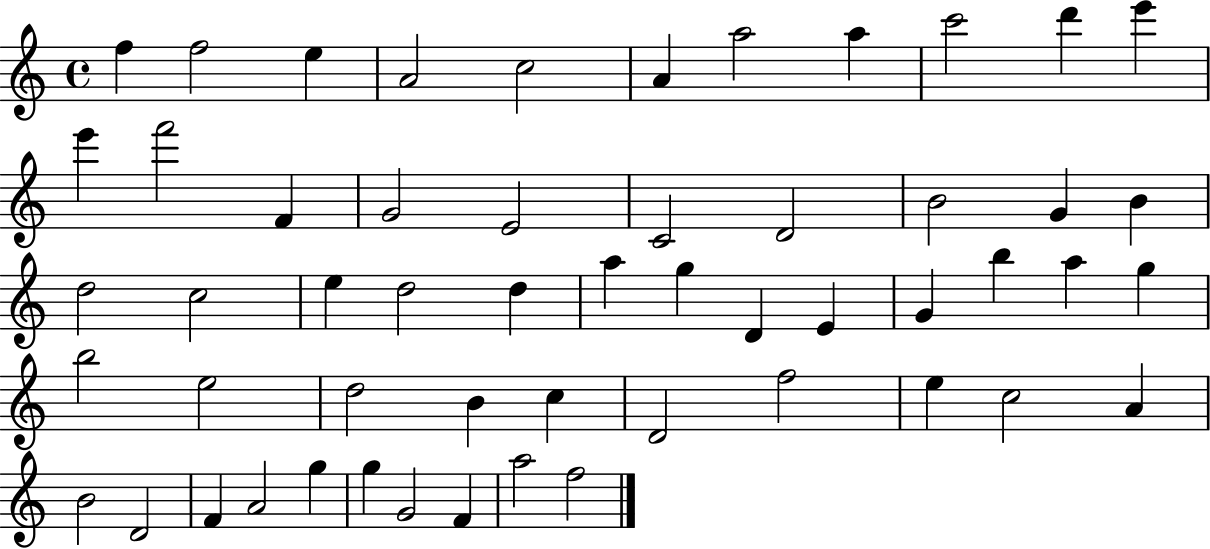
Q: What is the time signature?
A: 4/4